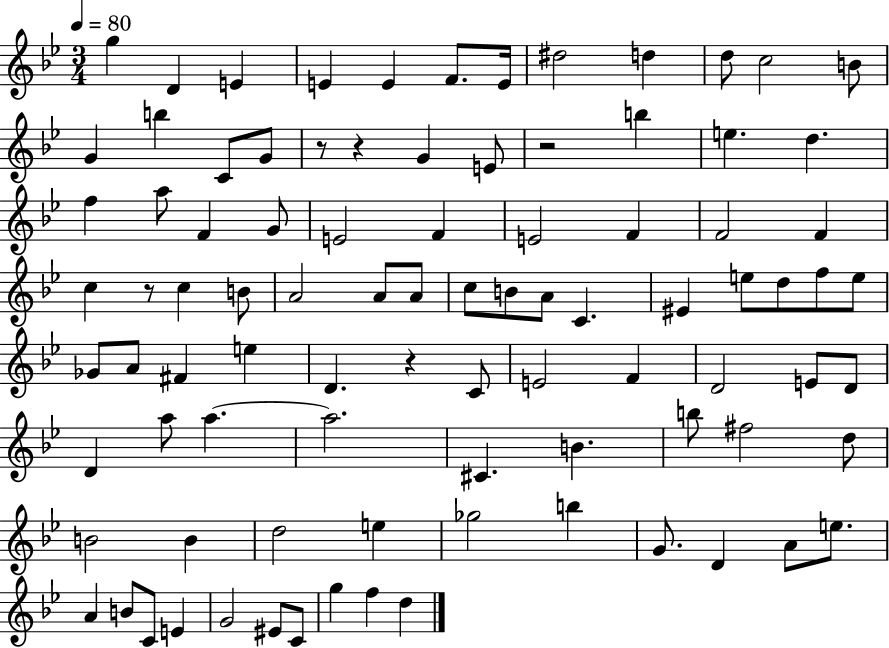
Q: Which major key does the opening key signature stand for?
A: Bb major